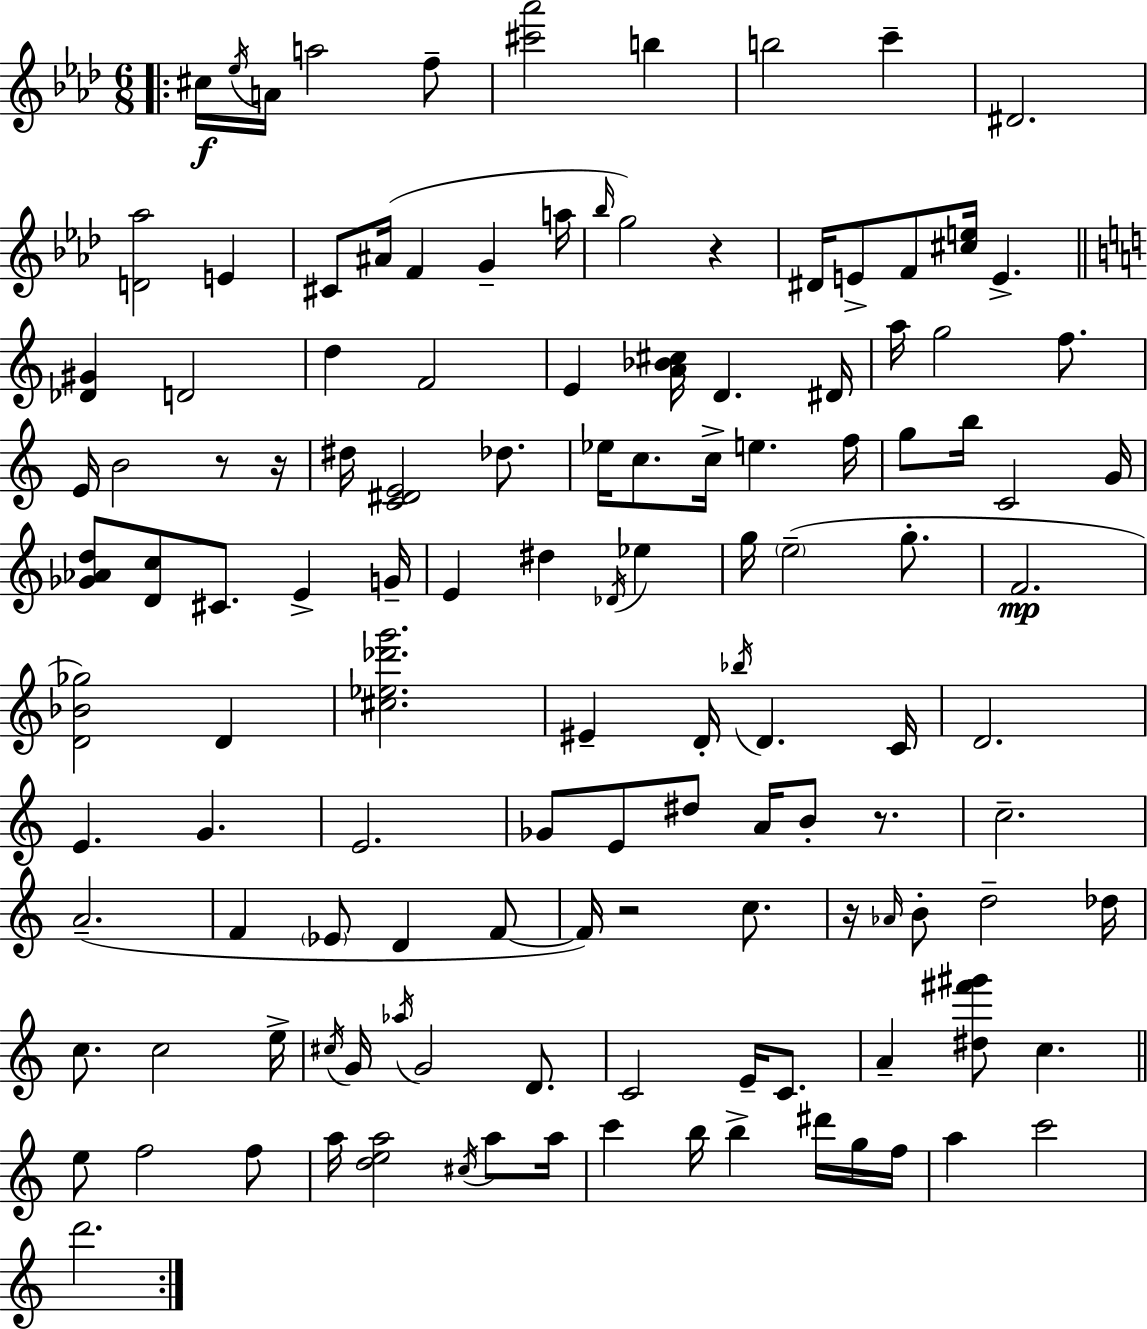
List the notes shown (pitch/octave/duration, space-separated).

C#5/s {Eb5/s} A4/s A5/h F5/e [C#6,Ab6]/h B5/q B5/h C6/q D#4/h. [D4,Ab5]/h E4/q C#4/e A#4/s F4/q G4/q A5/s {Bb5/s} G5/h R/q D#4/s E4/e F4/e [C#5,E5]/s E4/q. [Db4,G#4]/q D4/h D5/q F4/h E4/q [A4,Bb4,C#5]/s D4/q. D#4/s A5/s G5/h F5/e. E4/s B4/h R/e R/s D#5/s [C4,D#4,E4]/h Db5/e. Eb5/s C5/e. C5/s E5/q. F5/s G5/e B5/s C4/h G4/s [Gb4,Ab4,D5]/e [D4,C5]/e C#4/e. E4/q G4/s E4/q D#5/q {Db4/s} Eb5/q G5/s E5/h G5/e. F4/h. [D4,Bb4,Gb5]/h D4/q [C#5,Eb5,Db6,G6]/h. E#4/q D4/s {Bb5/s} D4/q. C4/s D4/h. E4/q. G4/q. E4/h. Gb4/e E4/e D#5/e A4/s B4/e R/e. C5/h. A4/h. F4/q Eb4/e D4/q F4/e F4/s R/h C5/e. R/s {Ab4/s} B4/e D5/h Db5/s C5/e. C5/h E5/s {C#5/s} G4/s {Ab5/s} G4/h D4/e. C4/h E4/s C4/e. A4/q [D#5,F#6,G#6]/e C5/q. E5/e F5/h F5/e A5/s [D5,E5,A5]/h {C#5/s} A5/e A5/s C6/q B5/s B5/q D#6/s G5/s F5/s A5/q C6/h D6/h.